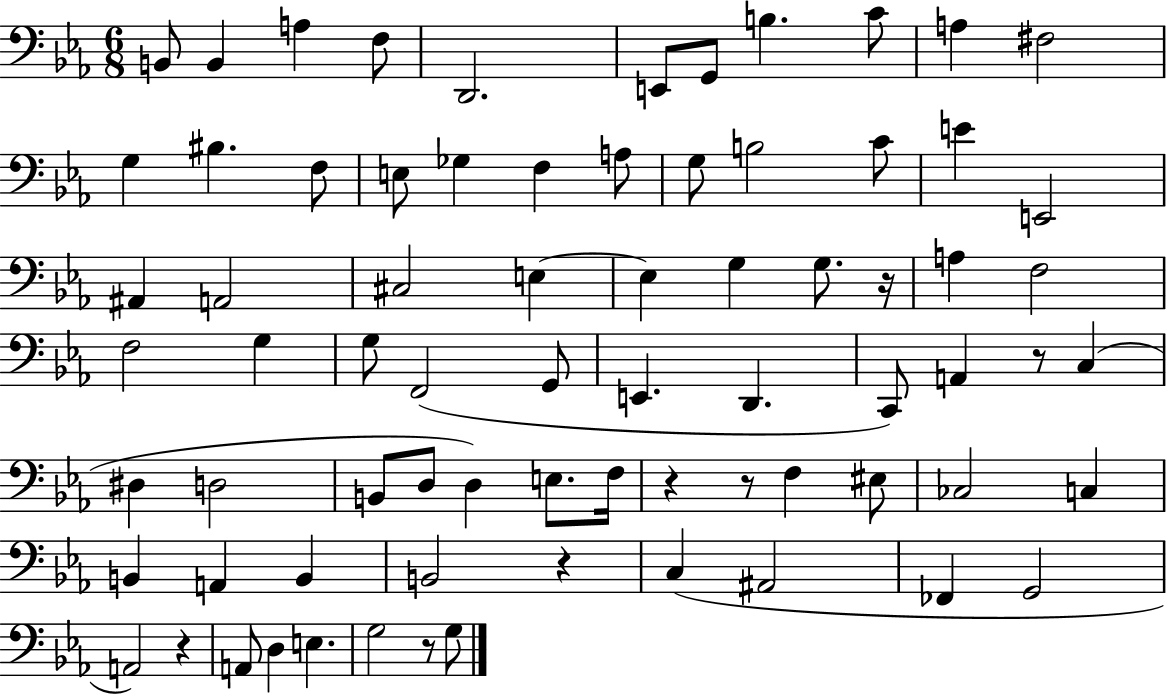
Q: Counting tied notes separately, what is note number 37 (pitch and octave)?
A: G2